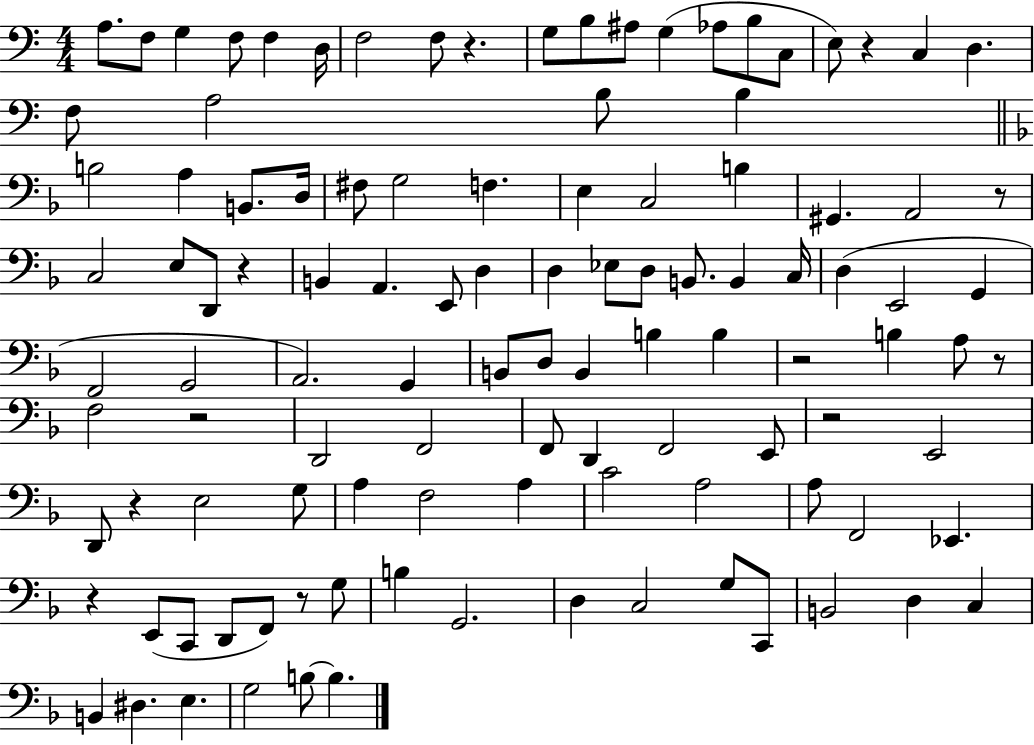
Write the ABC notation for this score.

X:1
T:
M:4/4
L:1/8
K:C clef=bass
A,3/2 F, G,2 F, F,2 D,/2 | F,4 F, z3 | G, B, ^A, (G,2 _A, B, C, | E,) z2 C,2 D,3 |
F, A,4 B, B,2 ||
K:F clef=bass
=B,4 A,2 =B,,3/2 D,/2 | ^F, G,4 =F,3 | E,2 C,4 =B,2 | ^G,,3 A,,4 z |
C,4 E, D,, z2 | =B,,2 A,,3 E,, D,2 | D,2 _E, D, =B,,3/2 =B,,2 C,/2 | (D,2 E,,4 G,,2 |
F,,4 G,,4 | A,,6) G,,2 | =B,, D, =B,,2 =B,2 =B,2 | z4 =B,2 A, z |
F,4 z4 | D,,4 F,,4 | F,, D,,2 F,,4 E,, | z4 E,,4 |
D,, z2 E,4 G, | A,2 F,4 A,2 | C4 A,4 | A, F,,4 _E,,3 |
z2 (E,, C,, D,, F,,) z G, | =B,2 G,,6 | D,2 C,4 G, C,, | =B,,4 D,2 C,2 |
=B,,2 ^D,3 E,3 | G,4 =B,- =B,3 |]